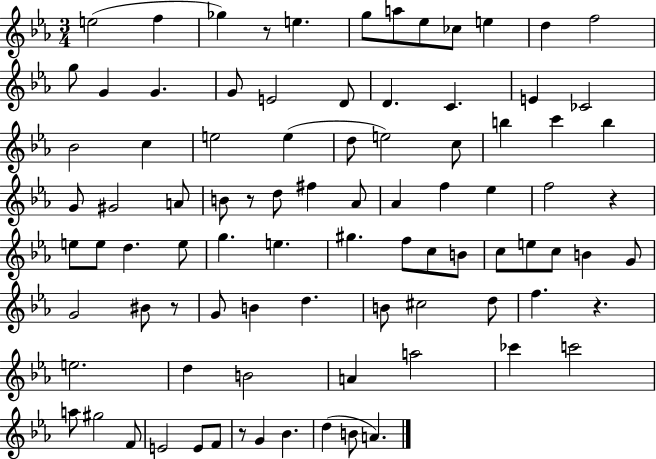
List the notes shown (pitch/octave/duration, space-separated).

E5/h F5/q Gb5/q R/e E5/q. G5/e A5/e Eb5/e Cb5/e E5/q D5/q F5/h G5/e G4/q G4/q. G4/e E4/h D4/e D4/q. C4/q. E4/q Cb4/h Bb4/h C5/q E5/h E5/q D5/e E5/h C5/e B5/q C6/q B5/q G4/e G#4/h A4/e B4/e R/e D5/e F#5/q Ab4/e Ab4/q F5/q Eb5/q F5/h R/q E5/e E5/e D5/q. E5/e G5/q. E5/q. G#5/q. F5/e C5/e B4/e C5/e E5/e C5/e B4/q G4/e G4/h B#4/e R/e G4/e B4/q D5/q. B4/e C#5/h D5/e F5/q. R/q. E5/h. D5/q B4/h A4/q A5/h Cb6/q C6/h A5/e G#5/h F4/e E4/h E4/e F4/e R/e G4/q Bb4/q. D5/q B4/e A4/q.